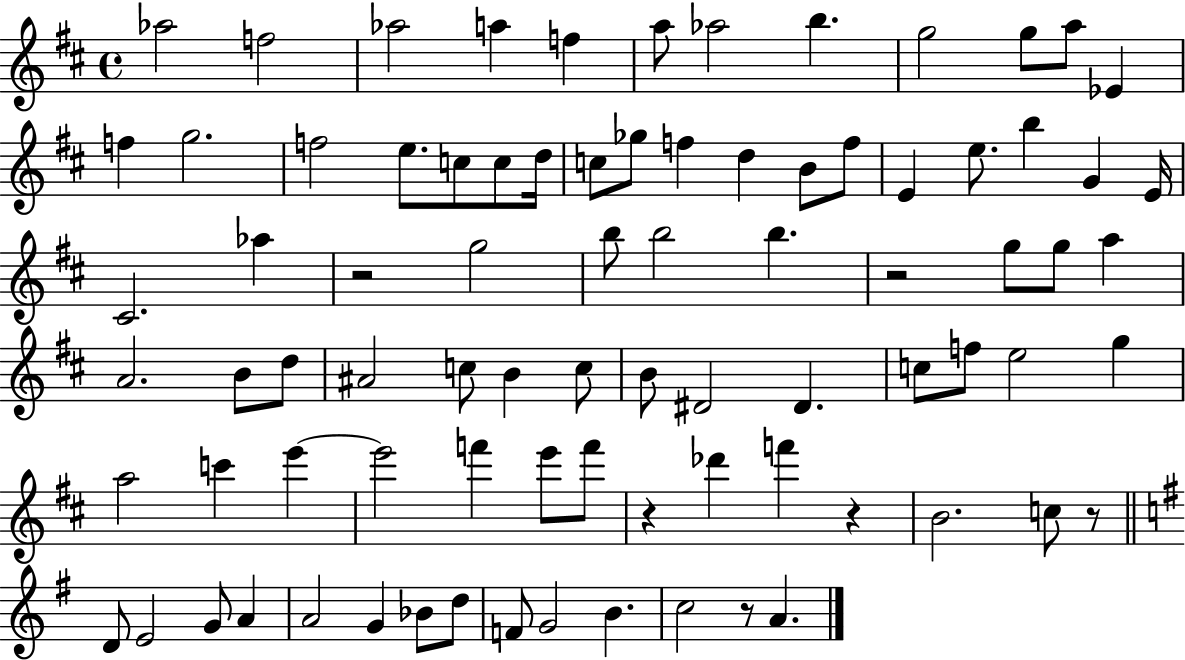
{
  \clef treble
  \time 4/4
  \defaultTimeSignature
  \key d \major
  aes''2 f''2 | aes''2 a''4 f''4 | a''8 aes''2 b''4. | g''2 g''8 a''8 ees'4 | \break f''4 g''2. | f''2 e''8. c''8 c''8 d''16 | c''8 ges''8 f''4 d''4 b'8 f''8 | e'4 e''8. b''4 g'4 e'16 | \break cis'2. aes''4 | r2 g''2 | b''8 b''2 b''4. | r2 g''8 g''8 a''4 | \break a'2. b'8 d''8 | ais'2 c''8 b'4 c''8 | b'8 dis'2 dis'4. | c''8 f''8 e''2 g''4 | \break a''2 c'''4 e'''4~ | e'''2 f'''4 e'''8 f'''8 | r4 des'''4 f'''4 r4 | b'2. c''8 r8 | \break \bar "||" \break \key e \minor d'8 e'2 g'8 a'4 | a'2 g'4 bes'8 d''8 | f'8 g'2 b'4. | c''2 r8 a'4. | \break \bar "|."
}